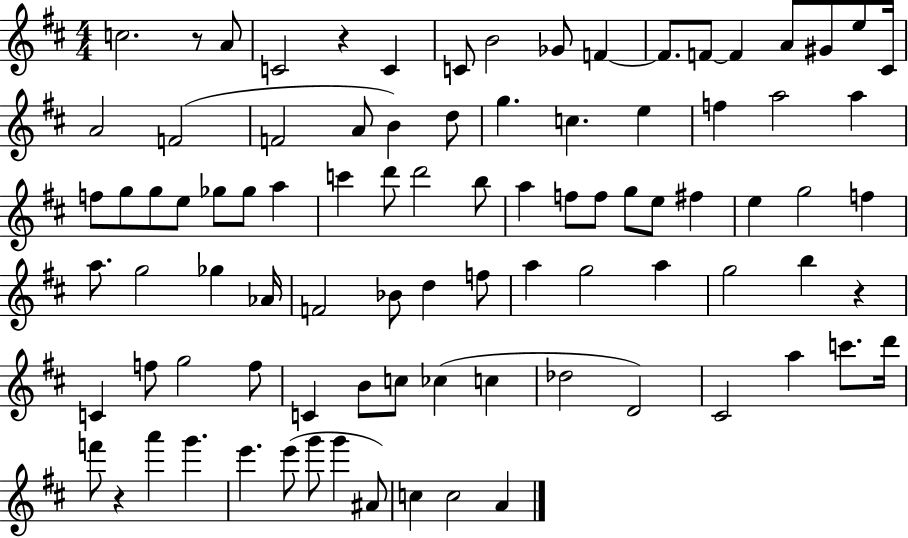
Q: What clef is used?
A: treble